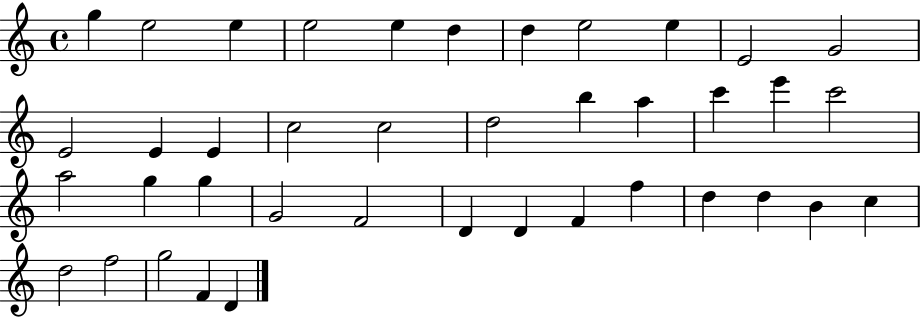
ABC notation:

X:1
T:
M:C
L:1/8
K:C
g2 e4 e2 | e4 e2 d2 | d2 e4 e2 | E4 G4 |
E4 E2 E2 | c4 c4 | d4 b2 a2 | c'2 e'2 c'4 |
a4 g2 g2 | G4 F4 | D2 D2 F2 f2 | d2 d2 B2 c2 |
d4 f4 | g4 F2 D2 |]